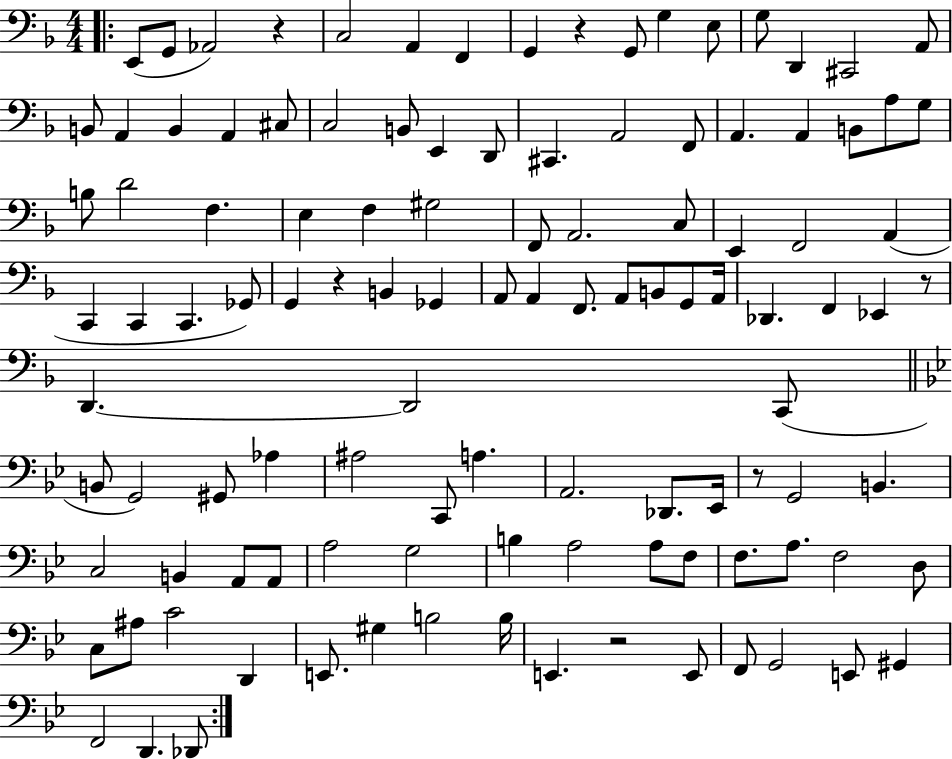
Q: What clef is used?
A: bass